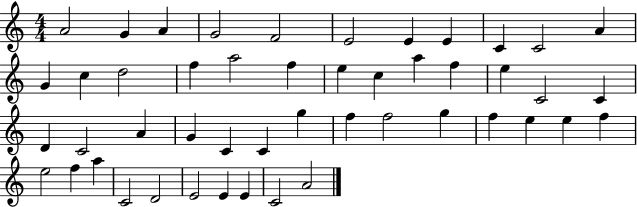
{
  \clef treble
  \numericTimeSignature
  \time 4/4
  \key c \major
  a'2 g'4 a'4 | g'2 f'2 | e'2 e'4 e'4 | c'4 c'2 a'4 | \break g'4 c''4 d''2 | f''4 a''2 f''4 | e''4 c''4 a''4 f''4 | e''4 c'2 c'4 | \break d'4 c'2 a'4 | g'4 c'4 c'4 g''4 | f''4 f''2 g''4 | f''4 e''4 e''4 f''4 | \break e''2 f''4 a''4 | c'2 d'2 | e'2 e'4 e'4 | c'2 a'2 | \break \bar "|."
}